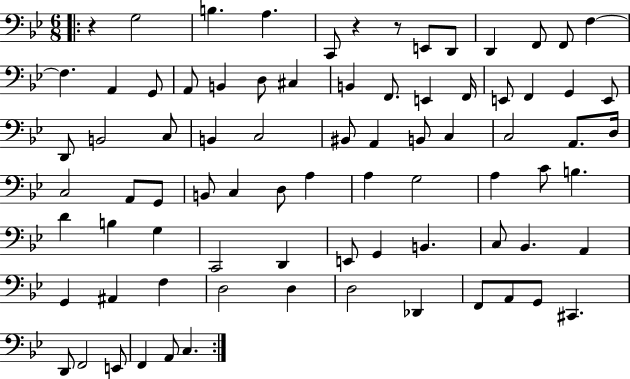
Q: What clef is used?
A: bass